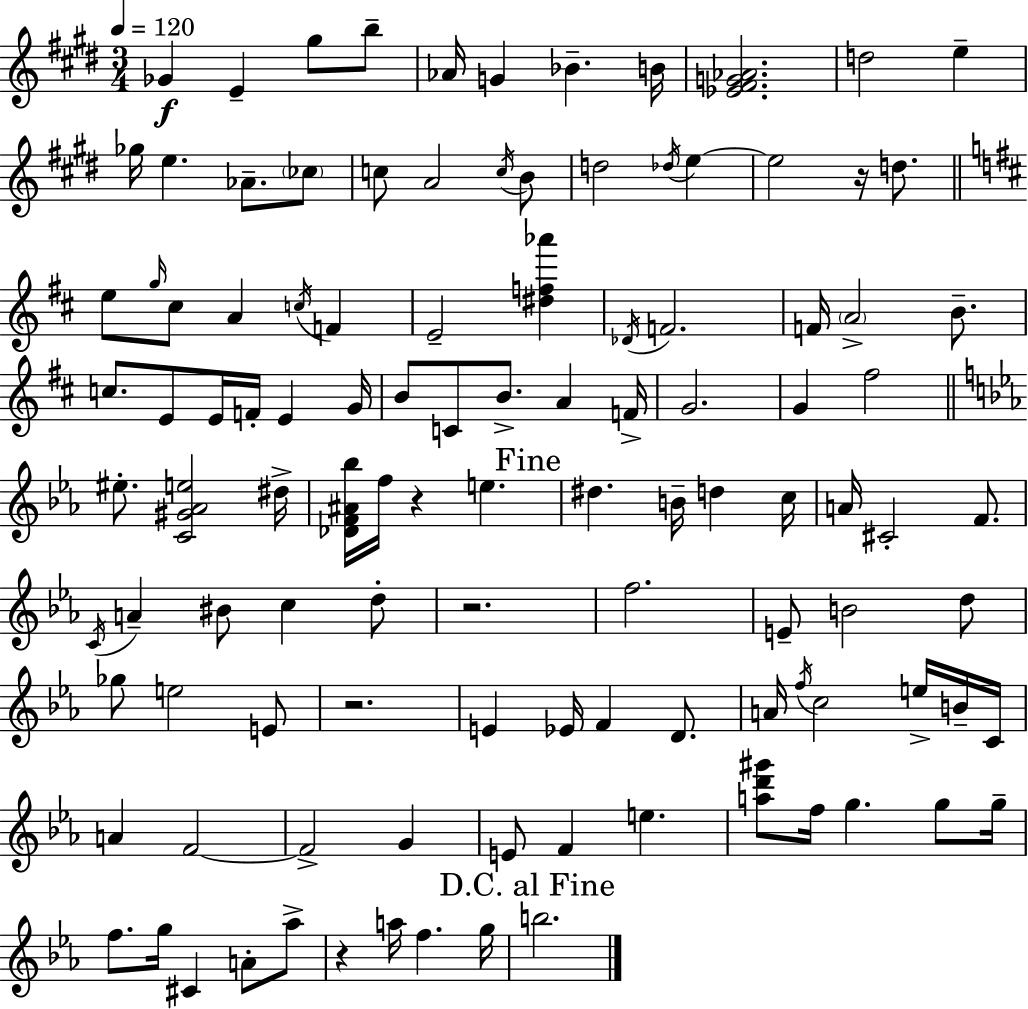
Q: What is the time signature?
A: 3/4